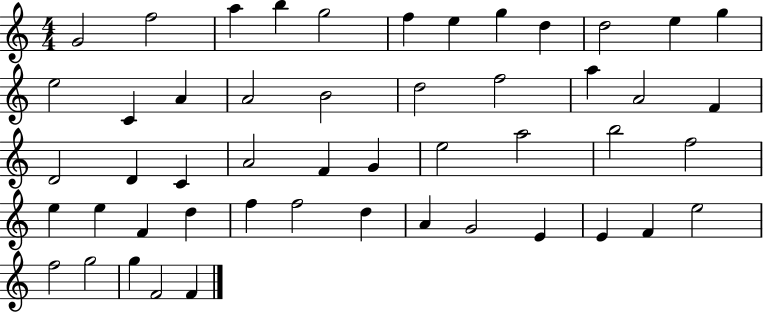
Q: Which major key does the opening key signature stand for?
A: C major